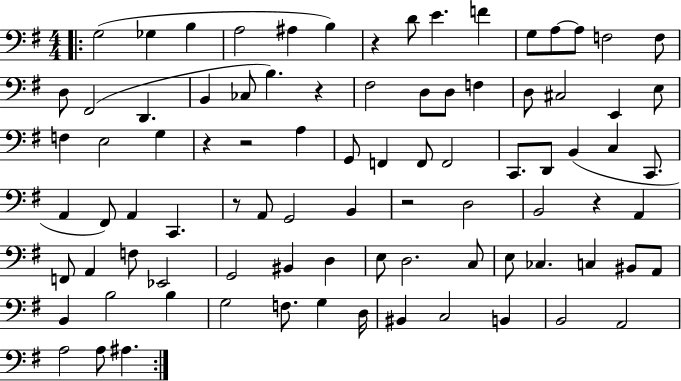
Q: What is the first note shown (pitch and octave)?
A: G3